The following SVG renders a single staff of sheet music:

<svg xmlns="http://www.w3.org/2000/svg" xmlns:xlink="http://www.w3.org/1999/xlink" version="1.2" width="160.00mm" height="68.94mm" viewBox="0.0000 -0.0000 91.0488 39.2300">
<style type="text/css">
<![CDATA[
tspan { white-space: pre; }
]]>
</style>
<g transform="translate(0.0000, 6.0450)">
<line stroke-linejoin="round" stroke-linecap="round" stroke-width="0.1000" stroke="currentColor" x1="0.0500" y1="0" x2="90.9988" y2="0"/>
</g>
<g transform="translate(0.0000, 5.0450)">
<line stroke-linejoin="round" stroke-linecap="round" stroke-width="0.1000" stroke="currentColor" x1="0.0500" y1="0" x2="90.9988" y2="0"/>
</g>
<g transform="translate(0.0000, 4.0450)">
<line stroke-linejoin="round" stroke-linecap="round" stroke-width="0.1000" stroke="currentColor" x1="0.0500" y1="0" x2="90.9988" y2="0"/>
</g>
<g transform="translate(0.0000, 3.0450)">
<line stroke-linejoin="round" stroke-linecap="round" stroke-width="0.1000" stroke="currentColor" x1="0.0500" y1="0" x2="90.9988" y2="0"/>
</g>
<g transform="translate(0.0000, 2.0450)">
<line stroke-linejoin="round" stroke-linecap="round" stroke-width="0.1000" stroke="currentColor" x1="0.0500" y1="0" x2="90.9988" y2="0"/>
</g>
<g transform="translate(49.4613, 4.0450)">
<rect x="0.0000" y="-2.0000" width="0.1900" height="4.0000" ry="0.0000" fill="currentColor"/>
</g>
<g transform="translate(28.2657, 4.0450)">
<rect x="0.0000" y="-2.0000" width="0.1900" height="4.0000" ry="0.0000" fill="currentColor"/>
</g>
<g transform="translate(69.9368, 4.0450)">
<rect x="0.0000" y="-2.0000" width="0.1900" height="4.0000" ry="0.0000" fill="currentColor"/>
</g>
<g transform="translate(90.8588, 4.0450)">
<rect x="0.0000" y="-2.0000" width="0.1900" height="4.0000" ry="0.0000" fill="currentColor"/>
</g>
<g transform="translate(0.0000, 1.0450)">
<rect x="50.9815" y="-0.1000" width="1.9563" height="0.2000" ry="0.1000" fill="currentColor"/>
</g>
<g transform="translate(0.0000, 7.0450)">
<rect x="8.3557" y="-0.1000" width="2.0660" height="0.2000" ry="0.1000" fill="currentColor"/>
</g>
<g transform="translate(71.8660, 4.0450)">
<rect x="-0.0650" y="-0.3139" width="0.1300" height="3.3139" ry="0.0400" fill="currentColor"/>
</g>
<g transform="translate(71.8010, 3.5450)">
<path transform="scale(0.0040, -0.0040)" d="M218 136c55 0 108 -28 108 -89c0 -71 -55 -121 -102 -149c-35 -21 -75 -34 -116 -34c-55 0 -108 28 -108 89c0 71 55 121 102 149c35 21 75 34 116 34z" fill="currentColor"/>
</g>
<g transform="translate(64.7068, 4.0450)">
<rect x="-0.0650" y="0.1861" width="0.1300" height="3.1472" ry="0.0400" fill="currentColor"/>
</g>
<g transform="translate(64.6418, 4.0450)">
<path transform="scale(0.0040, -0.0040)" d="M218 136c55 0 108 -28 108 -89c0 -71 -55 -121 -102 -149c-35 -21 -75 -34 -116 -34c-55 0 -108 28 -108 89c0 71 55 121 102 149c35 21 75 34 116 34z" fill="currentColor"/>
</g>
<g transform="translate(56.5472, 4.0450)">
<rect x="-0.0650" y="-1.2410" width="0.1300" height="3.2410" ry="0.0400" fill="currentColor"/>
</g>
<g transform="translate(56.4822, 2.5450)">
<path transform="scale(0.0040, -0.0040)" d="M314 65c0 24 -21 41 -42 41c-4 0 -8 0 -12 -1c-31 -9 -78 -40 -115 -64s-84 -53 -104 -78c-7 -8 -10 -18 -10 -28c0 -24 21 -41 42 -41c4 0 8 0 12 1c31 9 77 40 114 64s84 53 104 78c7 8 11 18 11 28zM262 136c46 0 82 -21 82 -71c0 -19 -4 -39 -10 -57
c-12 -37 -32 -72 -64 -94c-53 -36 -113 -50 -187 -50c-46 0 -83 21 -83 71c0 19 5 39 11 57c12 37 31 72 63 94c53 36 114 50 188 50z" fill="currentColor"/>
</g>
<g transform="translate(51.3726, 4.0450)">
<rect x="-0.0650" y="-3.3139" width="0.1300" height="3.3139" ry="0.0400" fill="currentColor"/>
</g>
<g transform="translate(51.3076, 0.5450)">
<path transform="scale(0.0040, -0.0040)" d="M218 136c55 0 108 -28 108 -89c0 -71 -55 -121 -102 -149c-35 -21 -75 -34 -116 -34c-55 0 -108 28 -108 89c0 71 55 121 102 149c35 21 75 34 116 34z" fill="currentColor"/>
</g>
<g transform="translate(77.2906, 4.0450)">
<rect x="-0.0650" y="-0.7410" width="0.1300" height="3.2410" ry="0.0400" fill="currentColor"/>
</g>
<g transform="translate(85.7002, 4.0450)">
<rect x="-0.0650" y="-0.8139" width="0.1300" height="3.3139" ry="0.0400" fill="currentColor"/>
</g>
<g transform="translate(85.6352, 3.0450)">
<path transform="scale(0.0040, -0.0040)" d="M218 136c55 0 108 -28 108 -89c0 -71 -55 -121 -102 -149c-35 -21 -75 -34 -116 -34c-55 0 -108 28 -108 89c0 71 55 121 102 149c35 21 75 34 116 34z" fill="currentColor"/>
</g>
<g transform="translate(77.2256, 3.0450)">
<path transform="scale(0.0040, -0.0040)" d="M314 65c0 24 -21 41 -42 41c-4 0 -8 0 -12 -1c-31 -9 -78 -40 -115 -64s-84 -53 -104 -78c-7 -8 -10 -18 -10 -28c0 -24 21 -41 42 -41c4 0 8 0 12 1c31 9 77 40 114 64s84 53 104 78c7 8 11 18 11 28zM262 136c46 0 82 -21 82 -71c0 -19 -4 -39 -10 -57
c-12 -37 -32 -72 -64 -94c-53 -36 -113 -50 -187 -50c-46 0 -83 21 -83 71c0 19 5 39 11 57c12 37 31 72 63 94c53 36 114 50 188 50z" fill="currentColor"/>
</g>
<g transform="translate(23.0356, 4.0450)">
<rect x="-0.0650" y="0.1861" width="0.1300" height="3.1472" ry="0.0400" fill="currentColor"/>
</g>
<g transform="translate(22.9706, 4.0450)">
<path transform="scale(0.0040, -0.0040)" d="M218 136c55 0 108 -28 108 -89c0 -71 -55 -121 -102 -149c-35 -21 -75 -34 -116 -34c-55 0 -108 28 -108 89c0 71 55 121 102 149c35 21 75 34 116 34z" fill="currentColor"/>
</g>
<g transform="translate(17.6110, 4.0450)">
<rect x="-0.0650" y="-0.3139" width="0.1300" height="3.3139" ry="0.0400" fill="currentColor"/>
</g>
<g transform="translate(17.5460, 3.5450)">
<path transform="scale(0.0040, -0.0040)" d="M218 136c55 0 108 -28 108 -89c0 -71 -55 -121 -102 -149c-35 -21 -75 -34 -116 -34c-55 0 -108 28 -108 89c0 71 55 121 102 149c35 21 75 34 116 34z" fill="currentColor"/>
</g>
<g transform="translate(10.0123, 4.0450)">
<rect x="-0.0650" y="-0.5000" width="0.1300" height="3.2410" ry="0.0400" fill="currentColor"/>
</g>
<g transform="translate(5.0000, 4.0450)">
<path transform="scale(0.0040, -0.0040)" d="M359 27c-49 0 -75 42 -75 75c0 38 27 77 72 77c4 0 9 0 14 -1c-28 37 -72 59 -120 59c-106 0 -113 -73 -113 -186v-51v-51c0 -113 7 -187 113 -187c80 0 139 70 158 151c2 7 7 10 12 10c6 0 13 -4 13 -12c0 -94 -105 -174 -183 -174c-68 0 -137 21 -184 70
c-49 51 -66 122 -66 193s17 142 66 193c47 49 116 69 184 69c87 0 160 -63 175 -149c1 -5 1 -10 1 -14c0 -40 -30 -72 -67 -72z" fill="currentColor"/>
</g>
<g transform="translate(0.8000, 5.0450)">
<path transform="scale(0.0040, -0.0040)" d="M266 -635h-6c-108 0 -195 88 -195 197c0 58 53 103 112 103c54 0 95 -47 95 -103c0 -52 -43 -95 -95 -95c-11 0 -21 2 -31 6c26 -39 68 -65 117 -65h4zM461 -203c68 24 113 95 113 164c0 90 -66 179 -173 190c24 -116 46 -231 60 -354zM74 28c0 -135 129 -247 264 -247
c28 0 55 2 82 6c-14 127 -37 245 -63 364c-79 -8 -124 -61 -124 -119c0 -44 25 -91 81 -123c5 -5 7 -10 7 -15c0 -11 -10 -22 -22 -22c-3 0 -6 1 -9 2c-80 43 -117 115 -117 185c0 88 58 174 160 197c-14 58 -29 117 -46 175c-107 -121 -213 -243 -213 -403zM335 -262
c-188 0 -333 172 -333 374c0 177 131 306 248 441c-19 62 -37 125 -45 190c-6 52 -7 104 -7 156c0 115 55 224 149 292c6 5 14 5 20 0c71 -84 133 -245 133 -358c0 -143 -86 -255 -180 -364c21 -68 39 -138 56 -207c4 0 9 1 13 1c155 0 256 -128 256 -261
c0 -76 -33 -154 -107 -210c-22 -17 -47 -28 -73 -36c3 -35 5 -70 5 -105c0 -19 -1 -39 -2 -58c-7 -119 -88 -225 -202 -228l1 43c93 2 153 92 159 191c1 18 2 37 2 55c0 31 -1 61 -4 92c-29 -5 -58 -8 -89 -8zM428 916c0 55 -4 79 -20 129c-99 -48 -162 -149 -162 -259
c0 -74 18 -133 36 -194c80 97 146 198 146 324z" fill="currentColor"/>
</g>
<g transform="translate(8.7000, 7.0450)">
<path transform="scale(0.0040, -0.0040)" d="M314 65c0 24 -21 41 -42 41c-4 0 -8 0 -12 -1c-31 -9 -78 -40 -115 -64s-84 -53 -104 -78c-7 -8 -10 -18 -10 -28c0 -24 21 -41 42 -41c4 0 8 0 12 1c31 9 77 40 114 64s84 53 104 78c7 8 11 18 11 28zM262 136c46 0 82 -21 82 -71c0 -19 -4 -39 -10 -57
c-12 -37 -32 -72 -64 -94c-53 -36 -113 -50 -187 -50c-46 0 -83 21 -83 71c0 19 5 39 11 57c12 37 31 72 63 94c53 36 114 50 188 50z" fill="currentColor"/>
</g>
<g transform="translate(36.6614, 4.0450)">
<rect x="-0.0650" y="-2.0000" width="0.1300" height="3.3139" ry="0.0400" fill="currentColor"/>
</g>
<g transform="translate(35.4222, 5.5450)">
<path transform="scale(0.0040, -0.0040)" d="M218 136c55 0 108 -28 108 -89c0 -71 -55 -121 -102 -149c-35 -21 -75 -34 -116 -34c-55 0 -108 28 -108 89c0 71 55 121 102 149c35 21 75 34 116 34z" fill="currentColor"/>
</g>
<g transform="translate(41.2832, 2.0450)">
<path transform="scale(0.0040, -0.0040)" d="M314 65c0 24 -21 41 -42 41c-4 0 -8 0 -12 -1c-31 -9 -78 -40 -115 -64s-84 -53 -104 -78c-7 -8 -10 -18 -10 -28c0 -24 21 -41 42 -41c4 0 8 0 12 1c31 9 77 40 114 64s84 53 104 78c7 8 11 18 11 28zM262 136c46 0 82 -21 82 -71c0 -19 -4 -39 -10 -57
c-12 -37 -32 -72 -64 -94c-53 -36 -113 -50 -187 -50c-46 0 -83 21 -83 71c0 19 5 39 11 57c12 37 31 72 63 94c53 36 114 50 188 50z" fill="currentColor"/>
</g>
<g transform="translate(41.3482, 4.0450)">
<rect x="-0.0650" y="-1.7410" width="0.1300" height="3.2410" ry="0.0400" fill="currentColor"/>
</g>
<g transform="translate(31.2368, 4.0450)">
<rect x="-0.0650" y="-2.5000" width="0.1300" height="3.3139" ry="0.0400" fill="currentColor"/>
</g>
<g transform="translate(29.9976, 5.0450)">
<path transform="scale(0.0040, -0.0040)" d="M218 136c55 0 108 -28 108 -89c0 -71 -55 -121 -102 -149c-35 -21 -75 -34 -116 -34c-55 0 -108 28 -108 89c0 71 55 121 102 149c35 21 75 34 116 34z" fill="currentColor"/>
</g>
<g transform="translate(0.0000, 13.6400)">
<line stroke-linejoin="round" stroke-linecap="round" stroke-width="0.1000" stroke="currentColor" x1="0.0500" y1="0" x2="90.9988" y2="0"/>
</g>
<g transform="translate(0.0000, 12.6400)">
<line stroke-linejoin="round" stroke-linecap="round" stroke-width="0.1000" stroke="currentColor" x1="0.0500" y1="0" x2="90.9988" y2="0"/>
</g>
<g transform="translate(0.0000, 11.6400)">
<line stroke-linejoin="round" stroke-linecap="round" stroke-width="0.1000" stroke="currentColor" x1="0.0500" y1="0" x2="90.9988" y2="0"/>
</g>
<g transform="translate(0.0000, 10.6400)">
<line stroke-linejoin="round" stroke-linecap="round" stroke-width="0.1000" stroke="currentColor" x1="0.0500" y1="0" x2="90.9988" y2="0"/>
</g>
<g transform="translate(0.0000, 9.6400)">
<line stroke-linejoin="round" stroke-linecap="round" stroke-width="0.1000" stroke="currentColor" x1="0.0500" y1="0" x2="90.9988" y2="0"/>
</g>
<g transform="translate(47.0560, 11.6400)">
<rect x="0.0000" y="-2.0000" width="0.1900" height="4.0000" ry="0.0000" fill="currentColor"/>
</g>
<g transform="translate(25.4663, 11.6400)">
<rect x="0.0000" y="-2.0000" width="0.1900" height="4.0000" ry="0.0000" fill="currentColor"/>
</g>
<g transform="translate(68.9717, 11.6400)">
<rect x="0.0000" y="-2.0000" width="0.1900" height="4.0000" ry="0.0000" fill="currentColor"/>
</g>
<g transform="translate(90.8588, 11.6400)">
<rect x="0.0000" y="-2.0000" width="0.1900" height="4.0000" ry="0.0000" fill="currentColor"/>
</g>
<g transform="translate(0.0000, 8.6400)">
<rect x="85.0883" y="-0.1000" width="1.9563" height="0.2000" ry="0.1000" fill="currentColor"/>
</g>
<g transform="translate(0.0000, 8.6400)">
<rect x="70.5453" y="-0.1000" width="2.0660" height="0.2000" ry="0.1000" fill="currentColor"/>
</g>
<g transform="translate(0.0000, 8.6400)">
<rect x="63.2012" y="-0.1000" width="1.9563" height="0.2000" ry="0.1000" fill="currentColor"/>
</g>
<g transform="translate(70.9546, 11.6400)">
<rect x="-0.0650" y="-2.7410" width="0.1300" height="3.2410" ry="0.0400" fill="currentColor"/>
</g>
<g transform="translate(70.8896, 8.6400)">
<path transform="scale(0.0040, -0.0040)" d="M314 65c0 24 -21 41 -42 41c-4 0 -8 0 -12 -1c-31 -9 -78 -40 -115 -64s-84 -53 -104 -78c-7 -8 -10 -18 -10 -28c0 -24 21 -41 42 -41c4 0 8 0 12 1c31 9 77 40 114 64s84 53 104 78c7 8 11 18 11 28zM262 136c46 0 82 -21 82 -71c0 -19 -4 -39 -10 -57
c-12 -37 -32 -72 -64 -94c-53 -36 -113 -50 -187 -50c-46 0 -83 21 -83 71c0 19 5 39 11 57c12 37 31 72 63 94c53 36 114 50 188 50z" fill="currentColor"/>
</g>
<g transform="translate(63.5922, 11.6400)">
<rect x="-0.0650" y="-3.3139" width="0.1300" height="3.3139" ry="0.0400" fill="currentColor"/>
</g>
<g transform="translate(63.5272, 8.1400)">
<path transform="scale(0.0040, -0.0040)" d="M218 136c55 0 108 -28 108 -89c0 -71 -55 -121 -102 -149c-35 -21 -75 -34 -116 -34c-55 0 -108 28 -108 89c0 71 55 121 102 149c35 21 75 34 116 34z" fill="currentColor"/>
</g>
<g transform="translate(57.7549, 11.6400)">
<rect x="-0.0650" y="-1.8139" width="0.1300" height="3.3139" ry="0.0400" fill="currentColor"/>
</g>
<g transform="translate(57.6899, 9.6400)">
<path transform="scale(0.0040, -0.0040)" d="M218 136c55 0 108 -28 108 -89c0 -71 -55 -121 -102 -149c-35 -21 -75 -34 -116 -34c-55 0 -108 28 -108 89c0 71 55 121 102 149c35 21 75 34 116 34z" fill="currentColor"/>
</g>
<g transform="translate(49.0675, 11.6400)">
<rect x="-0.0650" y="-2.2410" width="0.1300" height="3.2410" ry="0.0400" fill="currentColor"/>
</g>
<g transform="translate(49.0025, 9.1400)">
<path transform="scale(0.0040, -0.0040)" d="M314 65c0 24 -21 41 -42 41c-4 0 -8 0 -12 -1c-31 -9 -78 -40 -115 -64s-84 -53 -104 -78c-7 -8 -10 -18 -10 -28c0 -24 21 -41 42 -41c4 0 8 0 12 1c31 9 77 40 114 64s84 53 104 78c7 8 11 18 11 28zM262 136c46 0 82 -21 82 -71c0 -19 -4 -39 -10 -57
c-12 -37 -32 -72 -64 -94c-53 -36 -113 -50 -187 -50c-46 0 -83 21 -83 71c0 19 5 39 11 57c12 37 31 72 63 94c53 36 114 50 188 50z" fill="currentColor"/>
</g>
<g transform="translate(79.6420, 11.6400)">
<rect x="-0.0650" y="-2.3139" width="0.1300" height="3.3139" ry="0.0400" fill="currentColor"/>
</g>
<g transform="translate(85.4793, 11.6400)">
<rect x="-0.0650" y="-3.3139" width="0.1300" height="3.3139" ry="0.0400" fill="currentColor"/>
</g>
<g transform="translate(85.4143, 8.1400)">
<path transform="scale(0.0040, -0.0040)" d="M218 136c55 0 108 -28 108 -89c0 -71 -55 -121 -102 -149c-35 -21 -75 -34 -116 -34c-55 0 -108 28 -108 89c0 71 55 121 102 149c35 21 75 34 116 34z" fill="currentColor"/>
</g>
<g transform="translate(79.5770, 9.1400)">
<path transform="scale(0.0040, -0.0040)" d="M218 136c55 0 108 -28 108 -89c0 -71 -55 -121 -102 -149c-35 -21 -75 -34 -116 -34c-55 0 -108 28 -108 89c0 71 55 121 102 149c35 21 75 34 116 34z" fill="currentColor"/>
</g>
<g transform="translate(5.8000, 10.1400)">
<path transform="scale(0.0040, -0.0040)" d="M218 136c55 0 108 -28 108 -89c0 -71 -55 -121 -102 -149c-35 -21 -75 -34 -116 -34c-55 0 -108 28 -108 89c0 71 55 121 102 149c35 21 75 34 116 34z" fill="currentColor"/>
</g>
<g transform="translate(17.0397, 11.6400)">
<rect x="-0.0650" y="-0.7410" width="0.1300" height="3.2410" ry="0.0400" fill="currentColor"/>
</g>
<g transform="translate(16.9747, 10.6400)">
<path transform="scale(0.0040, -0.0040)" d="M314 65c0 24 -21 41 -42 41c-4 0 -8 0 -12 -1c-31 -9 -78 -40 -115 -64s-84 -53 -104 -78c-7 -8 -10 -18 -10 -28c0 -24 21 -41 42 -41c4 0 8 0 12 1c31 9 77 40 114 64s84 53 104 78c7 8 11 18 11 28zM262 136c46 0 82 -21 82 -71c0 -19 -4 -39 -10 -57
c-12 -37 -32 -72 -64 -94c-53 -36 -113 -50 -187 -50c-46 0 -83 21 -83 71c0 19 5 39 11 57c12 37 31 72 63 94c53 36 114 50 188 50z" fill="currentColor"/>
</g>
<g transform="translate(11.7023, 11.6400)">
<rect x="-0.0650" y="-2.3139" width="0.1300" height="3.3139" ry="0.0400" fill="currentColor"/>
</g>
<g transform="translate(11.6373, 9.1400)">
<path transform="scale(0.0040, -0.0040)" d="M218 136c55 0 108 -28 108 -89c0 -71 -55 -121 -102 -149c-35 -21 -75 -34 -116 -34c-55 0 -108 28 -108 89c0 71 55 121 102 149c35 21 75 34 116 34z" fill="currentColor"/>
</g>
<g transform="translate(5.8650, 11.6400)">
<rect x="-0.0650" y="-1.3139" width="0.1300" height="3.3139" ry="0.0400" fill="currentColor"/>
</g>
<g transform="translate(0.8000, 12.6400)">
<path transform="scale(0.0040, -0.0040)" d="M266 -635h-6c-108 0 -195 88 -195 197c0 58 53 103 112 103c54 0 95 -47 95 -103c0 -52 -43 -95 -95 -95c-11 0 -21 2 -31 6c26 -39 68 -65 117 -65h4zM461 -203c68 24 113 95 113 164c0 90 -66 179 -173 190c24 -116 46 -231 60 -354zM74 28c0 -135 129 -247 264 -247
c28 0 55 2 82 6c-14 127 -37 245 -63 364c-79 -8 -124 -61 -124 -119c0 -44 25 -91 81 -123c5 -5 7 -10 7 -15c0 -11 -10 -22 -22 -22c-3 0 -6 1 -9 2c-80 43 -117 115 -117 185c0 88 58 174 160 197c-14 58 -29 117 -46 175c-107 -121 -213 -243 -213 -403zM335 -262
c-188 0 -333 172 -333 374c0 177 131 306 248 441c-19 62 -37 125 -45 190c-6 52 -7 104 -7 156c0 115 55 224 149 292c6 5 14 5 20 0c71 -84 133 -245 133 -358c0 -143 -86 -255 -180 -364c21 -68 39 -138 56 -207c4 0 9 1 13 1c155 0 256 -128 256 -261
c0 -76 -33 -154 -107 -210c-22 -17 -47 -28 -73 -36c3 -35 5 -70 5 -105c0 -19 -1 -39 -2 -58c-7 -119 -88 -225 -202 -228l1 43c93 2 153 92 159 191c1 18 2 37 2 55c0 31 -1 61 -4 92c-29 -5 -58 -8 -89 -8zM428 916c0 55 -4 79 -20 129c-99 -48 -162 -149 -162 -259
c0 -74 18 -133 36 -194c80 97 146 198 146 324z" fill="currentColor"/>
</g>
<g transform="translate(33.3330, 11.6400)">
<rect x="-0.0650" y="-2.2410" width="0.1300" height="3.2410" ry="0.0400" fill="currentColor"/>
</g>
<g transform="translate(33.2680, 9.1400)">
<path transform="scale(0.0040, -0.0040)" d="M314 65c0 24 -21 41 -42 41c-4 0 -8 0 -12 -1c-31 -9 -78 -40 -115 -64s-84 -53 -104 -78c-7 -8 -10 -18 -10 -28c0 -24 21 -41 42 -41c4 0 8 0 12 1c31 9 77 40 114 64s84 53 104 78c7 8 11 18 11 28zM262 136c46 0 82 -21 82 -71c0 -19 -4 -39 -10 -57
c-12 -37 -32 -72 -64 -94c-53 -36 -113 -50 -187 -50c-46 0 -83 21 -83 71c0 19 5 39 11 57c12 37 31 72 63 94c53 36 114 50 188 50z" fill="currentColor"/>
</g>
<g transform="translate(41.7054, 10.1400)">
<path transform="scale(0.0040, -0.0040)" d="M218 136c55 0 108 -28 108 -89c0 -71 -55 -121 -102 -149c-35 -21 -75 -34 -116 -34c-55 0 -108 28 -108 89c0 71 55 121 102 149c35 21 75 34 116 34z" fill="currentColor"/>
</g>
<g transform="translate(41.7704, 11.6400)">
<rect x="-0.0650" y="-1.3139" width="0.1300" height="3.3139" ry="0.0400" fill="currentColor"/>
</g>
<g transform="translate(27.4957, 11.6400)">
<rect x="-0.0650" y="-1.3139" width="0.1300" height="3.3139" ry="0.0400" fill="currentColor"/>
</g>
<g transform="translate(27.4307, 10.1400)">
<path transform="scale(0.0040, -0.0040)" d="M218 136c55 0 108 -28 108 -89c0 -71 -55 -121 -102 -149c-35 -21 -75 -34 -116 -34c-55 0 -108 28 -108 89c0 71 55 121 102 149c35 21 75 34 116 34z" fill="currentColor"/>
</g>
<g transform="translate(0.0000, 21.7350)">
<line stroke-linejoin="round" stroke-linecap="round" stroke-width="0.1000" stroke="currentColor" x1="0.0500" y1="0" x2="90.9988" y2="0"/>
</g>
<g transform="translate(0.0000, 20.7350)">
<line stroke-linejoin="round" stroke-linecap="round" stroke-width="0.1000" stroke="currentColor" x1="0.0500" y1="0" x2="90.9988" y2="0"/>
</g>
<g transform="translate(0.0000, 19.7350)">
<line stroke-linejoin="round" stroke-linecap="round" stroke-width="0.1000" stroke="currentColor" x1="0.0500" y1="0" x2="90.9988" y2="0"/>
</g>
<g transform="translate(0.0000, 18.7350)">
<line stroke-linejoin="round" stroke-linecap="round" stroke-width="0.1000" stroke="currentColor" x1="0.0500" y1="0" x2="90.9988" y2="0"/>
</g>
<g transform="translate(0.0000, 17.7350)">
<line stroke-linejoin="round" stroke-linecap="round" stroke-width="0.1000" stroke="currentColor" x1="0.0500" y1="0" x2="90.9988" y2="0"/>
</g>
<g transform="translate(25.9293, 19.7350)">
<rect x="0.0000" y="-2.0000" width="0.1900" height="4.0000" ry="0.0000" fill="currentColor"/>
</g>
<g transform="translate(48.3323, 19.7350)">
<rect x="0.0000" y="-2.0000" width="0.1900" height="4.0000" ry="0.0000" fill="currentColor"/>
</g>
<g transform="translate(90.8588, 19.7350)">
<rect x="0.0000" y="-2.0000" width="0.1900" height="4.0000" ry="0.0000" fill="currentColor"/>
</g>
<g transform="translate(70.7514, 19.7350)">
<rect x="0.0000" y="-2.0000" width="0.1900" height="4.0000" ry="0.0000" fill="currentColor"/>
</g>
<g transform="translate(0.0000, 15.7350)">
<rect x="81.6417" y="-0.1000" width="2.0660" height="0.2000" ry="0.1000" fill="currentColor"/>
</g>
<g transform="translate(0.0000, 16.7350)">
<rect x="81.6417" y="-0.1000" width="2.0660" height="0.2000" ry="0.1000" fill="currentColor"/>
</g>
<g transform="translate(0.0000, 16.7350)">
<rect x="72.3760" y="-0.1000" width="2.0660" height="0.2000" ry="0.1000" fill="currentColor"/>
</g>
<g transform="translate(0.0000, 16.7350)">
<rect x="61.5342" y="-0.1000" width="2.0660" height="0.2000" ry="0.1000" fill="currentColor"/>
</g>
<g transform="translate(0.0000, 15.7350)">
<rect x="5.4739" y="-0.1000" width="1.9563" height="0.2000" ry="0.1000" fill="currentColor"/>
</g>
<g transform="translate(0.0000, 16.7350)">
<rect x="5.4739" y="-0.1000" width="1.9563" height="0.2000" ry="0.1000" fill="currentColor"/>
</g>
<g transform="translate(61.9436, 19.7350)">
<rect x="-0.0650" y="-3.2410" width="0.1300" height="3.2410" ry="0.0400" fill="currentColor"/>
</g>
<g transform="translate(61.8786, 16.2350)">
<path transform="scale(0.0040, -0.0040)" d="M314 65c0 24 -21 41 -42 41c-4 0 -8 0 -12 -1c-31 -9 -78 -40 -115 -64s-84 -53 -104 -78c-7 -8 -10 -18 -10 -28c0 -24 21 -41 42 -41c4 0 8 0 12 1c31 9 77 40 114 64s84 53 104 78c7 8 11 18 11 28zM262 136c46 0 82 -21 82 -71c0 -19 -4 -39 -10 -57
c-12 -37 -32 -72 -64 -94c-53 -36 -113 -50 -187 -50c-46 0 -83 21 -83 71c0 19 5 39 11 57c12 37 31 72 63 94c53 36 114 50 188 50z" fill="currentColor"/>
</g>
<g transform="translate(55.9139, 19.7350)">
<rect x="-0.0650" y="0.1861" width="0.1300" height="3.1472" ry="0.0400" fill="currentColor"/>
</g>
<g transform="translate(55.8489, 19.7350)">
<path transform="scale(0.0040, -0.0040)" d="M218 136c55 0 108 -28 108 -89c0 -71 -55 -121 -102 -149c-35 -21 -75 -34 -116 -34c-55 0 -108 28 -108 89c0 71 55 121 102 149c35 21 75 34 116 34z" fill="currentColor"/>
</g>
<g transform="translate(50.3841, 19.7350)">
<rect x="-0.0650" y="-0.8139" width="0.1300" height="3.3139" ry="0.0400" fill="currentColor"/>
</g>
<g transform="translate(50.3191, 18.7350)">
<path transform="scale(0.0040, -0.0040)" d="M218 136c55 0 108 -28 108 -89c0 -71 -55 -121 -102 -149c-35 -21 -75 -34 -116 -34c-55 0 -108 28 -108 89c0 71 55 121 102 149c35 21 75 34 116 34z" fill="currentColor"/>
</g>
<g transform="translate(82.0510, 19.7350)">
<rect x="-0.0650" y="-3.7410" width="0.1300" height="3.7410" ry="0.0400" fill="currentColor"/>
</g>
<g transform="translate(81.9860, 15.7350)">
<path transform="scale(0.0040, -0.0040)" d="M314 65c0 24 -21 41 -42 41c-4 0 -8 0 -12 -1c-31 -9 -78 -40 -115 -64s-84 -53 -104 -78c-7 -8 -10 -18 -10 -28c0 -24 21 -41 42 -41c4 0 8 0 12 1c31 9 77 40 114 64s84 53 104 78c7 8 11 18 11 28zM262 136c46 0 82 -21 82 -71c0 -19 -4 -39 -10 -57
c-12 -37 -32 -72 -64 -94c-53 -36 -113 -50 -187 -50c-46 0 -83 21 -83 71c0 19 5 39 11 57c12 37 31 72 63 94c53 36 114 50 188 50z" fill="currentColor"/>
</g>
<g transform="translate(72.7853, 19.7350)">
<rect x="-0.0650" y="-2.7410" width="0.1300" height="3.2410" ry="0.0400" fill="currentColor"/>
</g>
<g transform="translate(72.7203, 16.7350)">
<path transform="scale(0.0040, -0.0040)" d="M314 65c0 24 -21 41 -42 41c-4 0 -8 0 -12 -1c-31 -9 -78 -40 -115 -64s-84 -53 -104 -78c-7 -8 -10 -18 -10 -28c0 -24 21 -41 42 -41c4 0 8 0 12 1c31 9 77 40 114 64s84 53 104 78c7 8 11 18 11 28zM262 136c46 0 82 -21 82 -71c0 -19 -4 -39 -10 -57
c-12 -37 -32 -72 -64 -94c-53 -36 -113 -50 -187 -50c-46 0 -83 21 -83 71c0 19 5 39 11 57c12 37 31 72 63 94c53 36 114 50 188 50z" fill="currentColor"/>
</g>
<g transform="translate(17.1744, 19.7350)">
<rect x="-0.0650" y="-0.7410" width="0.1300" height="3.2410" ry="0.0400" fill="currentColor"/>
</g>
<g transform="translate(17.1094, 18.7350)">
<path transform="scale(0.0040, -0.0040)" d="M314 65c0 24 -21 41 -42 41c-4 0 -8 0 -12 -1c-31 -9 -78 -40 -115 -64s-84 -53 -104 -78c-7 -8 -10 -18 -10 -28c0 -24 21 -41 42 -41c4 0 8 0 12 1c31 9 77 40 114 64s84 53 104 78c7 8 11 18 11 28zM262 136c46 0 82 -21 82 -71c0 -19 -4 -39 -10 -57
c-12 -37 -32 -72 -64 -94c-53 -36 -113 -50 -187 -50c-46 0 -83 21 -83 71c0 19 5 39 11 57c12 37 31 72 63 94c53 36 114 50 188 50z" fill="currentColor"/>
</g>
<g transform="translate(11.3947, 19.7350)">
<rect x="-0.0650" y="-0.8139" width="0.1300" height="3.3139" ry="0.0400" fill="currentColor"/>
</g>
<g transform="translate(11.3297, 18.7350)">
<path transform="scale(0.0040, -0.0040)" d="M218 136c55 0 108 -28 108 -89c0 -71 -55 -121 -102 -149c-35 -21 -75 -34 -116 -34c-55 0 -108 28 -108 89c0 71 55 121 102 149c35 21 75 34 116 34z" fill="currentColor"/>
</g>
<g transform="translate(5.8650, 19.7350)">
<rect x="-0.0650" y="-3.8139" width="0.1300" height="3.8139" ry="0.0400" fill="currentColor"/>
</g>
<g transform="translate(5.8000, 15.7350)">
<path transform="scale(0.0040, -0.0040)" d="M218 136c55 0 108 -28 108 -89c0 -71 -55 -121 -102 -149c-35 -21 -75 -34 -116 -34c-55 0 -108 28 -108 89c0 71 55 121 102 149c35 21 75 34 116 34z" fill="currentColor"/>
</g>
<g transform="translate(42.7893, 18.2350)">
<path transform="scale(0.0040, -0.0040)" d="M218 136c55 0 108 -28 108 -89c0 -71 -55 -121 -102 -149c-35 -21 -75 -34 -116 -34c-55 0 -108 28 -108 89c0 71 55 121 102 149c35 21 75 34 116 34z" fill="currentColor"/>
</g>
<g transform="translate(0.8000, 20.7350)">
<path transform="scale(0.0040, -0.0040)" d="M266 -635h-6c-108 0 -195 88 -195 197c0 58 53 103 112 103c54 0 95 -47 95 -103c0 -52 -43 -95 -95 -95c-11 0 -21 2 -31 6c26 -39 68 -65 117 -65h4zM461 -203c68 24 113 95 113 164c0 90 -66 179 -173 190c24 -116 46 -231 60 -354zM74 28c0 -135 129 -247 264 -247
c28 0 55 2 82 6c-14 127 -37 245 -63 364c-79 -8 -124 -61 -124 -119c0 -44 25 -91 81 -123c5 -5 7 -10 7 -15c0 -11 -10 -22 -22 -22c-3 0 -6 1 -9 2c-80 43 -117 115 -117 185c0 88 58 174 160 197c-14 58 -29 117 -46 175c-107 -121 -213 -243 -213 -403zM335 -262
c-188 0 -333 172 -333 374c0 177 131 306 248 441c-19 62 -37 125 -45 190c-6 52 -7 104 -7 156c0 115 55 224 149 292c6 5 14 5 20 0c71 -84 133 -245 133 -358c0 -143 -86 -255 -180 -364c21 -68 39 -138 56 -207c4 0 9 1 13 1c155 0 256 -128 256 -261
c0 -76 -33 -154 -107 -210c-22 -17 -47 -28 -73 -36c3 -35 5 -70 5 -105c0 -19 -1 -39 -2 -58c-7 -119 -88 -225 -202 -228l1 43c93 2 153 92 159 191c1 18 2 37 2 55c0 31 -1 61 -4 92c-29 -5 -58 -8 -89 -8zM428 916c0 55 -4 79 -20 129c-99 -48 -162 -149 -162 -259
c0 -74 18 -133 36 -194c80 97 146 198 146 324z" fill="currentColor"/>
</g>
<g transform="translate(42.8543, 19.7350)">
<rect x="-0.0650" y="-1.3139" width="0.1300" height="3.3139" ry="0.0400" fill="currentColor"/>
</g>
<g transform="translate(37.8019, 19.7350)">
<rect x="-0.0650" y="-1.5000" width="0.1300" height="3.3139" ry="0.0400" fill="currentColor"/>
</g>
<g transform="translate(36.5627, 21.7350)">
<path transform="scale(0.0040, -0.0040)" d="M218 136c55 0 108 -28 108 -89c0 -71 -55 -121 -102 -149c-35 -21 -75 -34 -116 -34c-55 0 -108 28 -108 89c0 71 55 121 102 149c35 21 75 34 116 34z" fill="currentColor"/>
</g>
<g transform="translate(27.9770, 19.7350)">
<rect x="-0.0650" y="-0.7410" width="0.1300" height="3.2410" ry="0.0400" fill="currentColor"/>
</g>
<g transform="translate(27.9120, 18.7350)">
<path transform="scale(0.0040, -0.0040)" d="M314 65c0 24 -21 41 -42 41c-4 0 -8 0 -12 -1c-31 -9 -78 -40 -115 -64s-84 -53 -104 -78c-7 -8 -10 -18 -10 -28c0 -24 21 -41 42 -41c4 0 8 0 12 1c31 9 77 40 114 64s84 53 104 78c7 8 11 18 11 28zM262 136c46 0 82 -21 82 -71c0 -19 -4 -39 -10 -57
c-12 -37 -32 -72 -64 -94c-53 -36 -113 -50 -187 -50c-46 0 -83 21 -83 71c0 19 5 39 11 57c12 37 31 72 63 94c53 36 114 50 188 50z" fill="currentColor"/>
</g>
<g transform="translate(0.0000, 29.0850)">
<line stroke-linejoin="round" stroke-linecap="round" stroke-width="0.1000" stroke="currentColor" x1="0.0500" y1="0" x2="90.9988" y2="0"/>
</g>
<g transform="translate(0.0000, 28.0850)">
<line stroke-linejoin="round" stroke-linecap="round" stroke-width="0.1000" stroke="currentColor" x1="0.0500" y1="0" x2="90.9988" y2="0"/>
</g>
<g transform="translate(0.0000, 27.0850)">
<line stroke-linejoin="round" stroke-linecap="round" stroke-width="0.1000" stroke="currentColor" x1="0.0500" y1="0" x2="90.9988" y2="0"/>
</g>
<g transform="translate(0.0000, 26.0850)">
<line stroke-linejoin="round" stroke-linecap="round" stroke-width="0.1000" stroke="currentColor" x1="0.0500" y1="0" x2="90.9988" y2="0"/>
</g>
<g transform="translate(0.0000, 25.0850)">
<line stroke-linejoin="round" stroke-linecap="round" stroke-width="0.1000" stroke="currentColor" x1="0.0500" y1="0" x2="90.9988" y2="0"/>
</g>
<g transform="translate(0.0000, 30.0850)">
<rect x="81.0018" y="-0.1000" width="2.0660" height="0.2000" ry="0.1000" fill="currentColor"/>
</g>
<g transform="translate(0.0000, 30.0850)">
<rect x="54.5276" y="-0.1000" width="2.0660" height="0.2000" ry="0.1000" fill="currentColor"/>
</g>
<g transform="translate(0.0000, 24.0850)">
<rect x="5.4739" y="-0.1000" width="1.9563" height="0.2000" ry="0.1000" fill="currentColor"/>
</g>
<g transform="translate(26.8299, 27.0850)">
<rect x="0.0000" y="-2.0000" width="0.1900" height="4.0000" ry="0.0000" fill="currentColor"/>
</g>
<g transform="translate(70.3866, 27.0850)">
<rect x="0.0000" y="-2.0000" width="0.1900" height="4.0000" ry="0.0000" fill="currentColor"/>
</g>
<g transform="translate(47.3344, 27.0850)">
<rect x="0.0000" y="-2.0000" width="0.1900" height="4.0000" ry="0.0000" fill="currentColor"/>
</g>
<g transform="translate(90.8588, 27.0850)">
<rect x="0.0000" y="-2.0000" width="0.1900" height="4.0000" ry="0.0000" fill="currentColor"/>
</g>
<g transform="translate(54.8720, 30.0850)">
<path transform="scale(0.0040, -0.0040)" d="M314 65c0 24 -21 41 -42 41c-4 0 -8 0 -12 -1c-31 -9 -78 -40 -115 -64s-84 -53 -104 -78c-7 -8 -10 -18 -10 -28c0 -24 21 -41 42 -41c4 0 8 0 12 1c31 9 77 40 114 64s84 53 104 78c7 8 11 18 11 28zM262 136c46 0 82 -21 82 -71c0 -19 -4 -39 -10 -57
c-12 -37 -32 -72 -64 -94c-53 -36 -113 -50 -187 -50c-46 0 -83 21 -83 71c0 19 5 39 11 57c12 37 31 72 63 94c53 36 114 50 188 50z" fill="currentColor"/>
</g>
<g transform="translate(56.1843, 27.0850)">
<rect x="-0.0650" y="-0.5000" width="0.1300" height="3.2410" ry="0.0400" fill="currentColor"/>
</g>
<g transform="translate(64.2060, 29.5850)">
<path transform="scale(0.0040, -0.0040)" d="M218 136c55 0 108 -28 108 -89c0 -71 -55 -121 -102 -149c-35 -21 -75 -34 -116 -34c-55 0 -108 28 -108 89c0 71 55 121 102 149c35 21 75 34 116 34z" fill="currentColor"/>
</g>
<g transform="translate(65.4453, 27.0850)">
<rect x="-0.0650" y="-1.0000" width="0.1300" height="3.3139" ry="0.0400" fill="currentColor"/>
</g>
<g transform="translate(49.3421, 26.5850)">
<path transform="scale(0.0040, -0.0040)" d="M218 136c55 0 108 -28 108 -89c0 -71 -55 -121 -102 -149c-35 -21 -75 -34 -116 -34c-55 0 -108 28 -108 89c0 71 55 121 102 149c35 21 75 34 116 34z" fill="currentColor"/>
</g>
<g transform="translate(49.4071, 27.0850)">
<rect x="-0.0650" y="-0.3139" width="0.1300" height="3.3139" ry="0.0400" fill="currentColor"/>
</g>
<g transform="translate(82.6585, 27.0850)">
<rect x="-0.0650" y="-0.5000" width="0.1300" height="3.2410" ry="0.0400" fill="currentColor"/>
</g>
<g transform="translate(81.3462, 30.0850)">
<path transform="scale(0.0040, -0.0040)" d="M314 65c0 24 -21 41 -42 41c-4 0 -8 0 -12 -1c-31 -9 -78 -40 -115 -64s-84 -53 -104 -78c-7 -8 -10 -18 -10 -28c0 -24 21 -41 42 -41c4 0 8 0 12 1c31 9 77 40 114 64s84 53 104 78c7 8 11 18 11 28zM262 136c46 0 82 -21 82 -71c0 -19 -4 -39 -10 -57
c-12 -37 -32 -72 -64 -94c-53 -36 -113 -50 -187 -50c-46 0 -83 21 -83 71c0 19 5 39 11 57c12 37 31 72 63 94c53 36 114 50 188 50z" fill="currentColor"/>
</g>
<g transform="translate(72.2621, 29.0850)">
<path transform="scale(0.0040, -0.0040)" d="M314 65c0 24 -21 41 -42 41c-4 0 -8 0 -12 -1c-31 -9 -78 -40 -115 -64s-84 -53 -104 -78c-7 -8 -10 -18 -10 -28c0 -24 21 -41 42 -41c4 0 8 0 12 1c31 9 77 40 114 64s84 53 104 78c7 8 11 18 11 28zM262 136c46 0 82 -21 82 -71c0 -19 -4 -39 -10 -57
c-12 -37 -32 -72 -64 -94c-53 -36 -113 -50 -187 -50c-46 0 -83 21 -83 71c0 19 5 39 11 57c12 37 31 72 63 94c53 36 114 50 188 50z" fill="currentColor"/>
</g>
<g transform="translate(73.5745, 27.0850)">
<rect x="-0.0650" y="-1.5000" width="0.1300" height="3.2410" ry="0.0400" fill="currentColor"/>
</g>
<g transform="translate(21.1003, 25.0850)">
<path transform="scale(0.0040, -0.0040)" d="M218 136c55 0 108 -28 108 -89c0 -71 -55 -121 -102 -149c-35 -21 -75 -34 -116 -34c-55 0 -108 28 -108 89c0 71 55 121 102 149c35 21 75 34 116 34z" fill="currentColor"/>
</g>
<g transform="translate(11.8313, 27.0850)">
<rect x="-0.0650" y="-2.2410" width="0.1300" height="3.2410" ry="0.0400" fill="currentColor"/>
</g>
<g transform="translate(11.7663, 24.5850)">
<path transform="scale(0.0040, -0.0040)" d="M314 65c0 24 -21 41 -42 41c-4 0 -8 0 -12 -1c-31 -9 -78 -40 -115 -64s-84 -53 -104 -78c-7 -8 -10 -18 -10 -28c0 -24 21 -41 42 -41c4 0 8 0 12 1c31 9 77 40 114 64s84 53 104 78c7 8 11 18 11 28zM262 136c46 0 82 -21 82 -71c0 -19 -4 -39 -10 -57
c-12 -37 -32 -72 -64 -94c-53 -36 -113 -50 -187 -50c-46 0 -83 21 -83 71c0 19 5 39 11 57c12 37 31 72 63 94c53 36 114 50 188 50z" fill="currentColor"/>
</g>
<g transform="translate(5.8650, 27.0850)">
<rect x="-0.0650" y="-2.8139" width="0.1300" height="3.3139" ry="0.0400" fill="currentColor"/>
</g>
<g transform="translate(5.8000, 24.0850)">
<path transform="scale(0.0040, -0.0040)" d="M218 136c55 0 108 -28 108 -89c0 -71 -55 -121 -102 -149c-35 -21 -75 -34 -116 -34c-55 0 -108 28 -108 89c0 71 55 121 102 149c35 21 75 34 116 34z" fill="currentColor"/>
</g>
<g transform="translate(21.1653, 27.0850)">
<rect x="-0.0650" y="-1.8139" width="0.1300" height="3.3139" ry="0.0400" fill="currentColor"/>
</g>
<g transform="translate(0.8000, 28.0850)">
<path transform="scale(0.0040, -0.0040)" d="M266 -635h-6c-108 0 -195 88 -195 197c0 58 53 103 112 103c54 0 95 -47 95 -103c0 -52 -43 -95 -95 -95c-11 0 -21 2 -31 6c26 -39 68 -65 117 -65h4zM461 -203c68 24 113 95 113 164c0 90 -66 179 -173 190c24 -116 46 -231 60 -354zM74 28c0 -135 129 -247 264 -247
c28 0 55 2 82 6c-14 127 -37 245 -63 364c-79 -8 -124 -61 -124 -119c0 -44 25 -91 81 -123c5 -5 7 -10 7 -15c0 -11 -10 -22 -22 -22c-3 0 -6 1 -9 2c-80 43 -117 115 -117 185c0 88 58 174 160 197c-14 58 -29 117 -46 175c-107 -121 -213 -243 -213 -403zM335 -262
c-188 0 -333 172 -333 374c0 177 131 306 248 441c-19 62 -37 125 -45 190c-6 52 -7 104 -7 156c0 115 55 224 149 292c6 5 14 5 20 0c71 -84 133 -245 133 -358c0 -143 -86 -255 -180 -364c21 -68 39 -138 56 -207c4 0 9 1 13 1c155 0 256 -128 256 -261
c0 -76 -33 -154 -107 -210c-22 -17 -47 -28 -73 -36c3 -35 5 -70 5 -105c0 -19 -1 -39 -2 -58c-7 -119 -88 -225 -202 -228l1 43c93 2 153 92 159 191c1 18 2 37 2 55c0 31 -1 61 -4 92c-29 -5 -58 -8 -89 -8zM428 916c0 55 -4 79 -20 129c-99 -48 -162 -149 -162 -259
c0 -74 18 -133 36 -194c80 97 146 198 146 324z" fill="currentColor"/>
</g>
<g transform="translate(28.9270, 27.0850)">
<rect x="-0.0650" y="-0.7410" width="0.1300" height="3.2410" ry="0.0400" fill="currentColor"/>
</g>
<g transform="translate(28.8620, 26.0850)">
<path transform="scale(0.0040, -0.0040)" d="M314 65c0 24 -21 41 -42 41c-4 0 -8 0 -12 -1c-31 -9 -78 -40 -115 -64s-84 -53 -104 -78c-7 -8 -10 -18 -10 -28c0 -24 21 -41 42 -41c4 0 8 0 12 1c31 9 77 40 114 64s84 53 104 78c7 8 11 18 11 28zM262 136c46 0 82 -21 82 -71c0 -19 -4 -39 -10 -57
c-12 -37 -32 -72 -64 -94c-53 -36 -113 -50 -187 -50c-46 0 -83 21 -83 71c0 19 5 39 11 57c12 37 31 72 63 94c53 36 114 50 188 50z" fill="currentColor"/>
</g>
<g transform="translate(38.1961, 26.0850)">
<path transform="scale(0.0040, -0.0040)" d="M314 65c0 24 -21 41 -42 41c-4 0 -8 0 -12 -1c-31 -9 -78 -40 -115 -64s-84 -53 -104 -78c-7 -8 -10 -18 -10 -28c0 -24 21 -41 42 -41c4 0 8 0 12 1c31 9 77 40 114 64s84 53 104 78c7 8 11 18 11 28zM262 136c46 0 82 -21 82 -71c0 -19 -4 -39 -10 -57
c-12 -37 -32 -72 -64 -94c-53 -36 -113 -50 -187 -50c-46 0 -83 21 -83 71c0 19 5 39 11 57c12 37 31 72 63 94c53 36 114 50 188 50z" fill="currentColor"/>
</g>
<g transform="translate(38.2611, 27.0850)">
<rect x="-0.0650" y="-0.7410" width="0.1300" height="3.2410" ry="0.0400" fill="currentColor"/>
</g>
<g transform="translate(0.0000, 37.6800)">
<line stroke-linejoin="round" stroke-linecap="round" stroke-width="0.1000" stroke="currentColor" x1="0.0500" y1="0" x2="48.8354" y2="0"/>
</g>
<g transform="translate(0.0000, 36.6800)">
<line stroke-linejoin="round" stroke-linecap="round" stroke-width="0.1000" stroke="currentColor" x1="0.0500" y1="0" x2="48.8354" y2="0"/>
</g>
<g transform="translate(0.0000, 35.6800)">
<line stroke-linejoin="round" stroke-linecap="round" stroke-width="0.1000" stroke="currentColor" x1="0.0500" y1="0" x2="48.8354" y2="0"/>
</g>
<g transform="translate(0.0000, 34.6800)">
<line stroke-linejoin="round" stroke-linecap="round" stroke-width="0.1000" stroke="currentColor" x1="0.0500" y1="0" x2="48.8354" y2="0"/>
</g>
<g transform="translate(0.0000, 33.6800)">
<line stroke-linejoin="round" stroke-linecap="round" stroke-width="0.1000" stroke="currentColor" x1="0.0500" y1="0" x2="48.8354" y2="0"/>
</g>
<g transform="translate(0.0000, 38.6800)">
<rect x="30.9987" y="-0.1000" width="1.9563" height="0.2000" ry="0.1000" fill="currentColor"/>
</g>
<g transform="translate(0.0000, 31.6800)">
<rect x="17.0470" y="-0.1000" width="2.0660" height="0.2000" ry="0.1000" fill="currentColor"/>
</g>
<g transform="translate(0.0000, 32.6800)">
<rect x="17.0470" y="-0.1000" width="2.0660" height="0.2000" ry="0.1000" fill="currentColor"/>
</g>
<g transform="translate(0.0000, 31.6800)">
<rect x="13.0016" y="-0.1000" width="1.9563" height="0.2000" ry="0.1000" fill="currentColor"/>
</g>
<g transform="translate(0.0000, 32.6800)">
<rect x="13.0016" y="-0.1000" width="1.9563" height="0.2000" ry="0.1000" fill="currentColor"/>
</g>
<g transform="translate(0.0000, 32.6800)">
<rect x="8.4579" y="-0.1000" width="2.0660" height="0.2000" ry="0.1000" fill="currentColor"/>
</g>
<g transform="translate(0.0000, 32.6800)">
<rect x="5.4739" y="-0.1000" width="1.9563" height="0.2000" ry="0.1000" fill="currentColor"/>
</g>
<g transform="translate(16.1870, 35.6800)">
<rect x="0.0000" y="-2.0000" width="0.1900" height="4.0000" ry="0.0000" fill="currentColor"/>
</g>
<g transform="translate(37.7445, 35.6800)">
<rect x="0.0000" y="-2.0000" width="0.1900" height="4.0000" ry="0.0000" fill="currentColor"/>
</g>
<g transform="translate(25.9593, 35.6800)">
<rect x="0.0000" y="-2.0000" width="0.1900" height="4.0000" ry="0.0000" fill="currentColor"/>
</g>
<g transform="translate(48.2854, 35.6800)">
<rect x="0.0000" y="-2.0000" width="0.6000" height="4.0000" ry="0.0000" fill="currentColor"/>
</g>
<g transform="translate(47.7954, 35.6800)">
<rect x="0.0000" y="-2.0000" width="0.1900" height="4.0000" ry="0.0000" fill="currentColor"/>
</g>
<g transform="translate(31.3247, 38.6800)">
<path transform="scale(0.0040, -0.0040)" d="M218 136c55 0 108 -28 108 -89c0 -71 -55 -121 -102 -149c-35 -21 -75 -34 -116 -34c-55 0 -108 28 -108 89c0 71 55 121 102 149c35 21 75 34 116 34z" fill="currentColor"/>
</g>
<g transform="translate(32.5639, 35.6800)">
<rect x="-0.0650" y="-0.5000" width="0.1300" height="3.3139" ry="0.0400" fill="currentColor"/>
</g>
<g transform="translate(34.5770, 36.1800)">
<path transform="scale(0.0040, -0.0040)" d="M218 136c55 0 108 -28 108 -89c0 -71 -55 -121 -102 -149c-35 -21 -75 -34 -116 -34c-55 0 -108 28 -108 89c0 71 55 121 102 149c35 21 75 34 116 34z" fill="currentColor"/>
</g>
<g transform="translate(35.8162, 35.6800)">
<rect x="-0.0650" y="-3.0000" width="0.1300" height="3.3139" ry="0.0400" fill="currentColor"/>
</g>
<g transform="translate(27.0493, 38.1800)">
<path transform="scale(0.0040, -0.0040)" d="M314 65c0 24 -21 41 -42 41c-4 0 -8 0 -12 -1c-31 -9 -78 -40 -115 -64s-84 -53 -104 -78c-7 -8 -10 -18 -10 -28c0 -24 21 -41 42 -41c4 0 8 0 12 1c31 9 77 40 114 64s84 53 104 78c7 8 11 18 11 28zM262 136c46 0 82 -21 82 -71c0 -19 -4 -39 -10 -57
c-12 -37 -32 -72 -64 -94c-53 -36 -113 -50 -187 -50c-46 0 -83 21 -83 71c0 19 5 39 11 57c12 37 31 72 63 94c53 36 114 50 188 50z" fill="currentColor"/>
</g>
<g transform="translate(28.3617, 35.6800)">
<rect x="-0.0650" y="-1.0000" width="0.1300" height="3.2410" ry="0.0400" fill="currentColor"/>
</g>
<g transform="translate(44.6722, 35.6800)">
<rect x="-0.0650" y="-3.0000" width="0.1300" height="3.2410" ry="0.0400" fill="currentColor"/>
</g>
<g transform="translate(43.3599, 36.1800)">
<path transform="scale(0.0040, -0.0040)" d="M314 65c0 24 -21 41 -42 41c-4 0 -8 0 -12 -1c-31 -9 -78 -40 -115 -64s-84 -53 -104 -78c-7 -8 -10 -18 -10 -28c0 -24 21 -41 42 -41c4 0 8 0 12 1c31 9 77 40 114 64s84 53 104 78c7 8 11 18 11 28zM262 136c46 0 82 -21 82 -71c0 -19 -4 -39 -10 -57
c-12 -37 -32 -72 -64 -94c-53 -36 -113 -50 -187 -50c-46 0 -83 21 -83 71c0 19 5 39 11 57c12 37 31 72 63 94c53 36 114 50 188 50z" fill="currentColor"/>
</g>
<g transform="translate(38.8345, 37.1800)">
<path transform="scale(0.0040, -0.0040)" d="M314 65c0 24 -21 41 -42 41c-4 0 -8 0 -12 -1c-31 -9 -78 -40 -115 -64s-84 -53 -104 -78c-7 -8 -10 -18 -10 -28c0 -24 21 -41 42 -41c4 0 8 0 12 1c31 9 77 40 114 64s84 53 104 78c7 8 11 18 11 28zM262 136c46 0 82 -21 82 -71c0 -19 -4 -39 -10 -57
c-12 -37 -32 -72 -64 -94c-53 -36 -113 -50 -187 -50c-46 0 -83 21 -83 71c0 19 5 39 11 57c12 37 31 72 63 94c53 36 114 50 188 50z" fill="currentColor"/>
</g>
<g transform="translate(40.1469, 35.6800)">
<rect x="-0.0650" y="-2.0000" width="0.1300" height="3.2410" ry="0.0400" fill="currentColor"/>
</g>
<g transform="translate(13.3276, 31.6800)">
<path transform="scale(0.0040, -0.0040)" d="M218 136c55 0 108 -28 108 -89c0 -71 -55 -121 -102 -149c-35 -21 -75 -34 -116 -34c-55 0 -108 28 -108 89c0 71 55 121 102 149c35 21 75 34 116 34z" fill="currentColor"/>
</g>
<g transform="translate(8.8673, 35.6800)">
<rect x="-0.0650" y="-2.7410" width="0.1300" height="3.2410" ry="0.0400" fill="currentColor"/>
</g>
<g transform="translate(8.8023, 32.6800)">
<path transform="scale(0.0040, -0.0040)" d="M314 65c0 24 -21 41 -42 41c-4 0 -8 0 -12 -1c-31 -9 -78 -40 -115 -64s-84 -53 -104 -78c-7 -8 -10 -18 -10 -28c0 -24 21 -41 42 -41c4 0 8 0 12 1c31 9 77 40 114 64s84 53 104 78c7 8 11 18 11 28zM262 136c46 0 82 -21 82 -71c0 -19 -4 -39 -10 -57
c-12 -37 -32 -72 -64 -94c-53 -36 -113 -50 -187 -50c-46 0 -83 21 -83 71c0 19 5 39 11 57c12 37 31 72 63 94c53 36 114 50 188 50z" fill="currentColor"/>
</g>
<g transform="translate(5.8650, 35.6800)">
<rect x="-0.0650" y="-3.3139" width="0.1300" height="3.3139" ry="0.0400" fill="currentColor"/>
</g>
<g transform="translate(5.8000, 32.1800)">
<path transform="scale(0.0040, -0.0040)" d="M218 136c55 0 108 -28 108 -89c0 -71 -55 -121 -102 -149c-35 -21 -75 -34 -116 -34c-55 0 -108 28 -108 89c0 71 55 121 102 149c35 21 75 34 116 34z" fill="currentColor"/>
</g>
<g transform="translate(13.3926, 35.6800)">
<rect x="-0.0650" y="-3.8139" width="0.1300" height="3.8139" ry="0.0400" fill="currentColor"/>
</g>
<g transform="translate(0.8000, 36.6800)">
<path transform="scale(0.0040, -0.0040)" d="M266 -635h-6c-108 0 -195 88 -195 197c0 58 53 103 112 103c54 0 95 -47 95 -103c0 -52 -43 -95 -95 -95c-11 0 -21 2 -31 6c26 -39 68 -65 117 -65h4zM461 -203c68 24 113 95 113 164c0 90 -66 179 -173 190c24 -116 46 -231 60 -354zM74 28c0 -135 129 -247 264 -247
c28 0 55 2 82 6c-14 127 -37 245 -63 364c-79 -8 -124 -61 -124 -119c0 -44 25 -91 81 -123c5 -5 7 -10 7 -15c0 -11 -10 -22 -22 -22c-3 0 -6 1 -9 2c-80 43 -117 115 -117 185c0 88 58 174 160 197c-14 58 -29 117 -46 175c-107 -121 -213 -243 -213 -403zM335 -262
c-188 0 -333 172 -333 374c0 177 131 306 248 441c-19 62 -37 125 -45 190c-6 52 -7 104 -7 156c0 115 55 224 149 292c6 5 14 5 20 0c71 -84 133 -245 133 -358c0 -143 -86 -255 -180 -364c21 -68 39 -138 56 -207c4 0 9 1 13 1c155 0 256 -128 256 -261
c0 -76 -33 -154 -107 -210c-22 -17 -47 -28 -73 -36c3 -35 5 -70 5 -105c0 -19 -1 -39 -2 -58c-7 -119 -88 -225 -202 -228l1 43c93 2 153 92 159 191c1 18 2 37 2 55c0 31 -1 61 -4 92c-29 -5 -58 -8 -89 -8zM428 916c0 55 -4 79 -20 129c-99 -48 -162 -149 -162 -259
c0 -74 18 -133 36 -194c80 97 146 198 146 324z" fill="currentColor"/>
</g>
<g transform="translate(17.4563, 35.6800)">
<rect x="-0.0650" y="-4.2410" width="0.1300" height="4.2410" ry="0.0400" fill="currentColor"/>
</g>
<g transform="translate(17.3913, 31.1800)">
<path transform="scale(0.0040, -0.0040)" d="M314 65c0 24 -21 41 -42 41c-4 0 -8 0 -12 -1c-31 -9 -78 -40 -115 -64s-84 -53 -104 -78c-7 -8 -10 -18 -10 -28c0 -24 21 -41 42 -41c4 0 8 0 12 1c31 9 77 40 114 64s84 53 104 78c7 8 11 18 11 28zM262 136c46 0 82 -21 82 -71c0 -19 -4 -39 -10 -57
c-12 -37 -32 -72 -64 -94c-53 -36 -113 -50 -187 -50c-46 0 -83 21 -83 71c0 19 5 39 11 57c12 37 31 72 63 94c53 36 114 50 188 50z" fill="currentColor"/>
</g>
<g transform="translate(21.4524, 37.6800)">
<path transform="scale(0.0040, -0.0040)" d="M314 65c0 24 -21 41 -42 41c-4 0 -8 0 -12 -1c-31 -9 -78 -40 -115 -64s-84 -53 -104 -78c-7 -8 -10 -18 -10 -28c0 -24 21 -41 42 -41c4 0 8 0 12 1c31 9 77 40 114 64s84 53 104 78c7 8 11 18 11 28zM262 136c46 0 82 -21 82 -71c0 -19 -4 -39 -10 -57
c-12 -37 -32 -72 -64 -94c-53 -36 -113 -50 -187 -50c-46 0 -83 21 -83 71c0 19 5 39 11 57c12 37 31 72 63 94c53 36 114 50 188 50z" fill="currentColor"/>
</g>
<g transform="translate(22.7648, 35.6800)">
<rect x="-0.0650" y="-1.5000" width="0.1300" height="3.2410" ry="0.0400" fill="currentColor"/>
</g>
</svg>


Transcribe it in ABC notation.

X:1
T:
M:C
L:1/8
K:C
C4 c2 B2 | G2 F2 f4 | b2 e4 B2 | c2 d4 d2 |
e2 g2 d4 | e2 g4 e2 | g4 f2 b2 | a4 g2 b2 |
c'2 d2 d4 | d4 E2 e2 | d2 B2 b4 | a4 c'4 |
a2 g4 f2 | d4 d4 | c2 C4 D2 | E4 C4 |
b2 a4 c'2 | d'4 E4 | D4 C2 A2 | F4 A4 |]